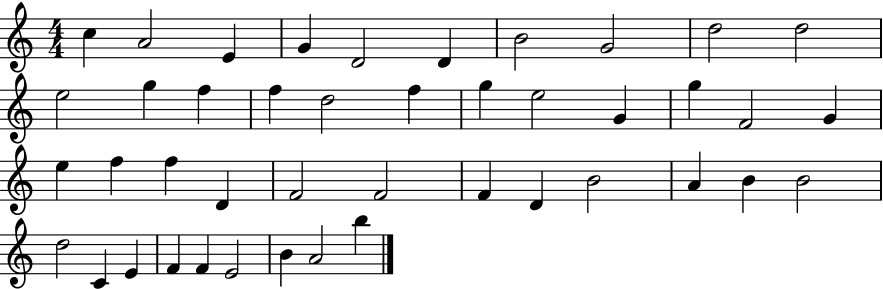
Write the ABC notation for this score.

X:1
T:
M:4/4
L:1/8
K:C
c2 A4 E2 | G2 D4 D2 | B4 G4 | d4 d4 |
e4 g2 f2 | f2 d4 f2 | g2 e4 G2 | g2 F4 G2 |
e2 f2 f2 D2 | F4 F4 | F2 D2 B4 | A2 B2 B4 |
d4 C2 E2 | F2 F2 E4 | B2 A4 b2 |]